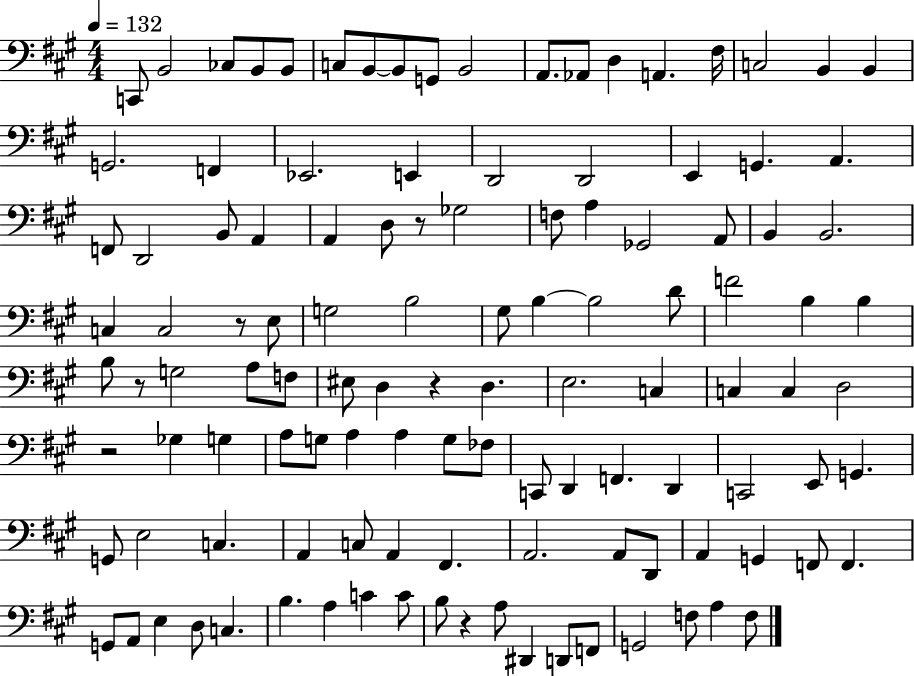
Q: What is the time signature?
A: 4/4